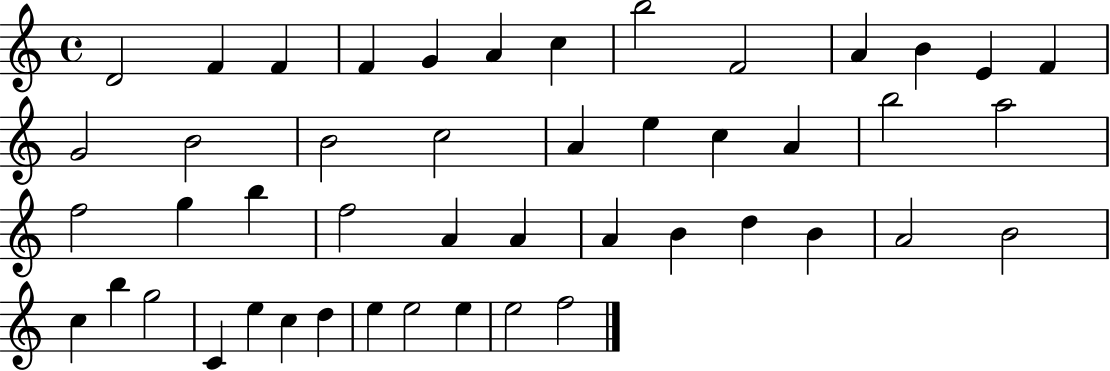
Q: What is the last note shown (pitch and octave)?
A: F5